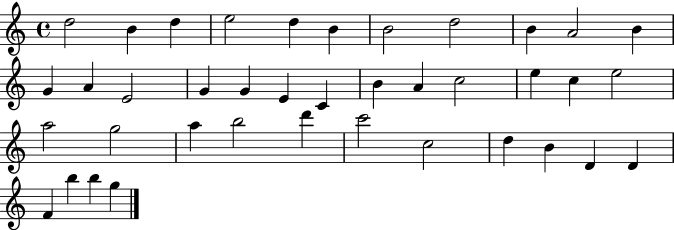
D5/h B4/q D5/q E5/h D5/q B4/q B4/h D5/h B4/q A4/h B4/q G4/q A4/q E4/h G4/q G4/q E4/q C4/q B4/q A4/q C5/h E5/q C5/q E5/h A5/h G5/h A5/q B5/h D6/q C6/h C5/h D5/q B4/q D4/q D4/q F4/q B5/q B5/q G5/q